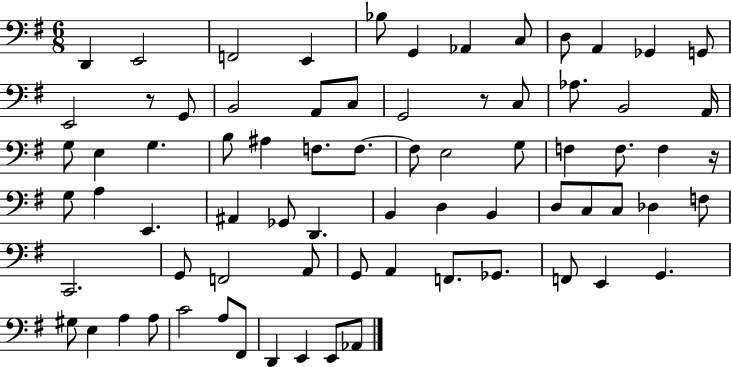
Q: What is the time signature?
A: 6/8